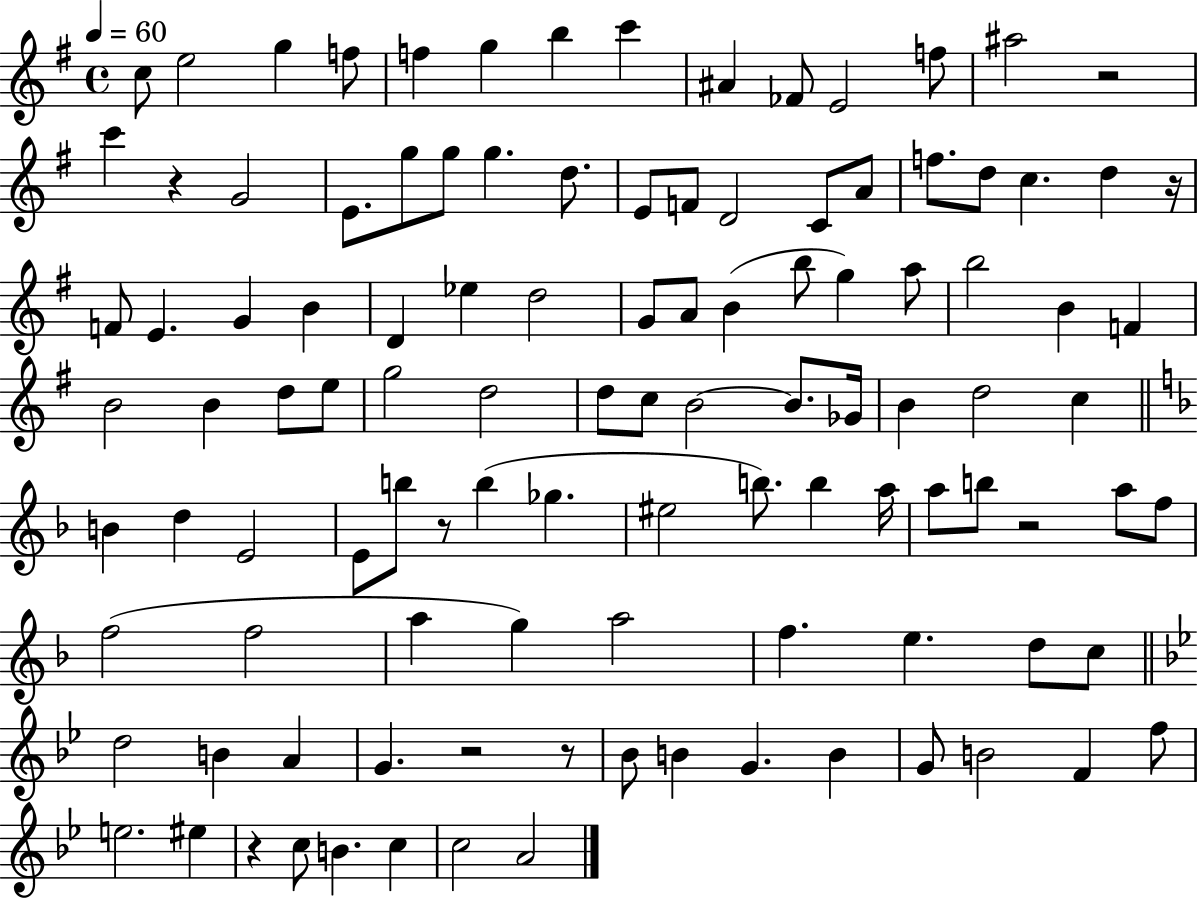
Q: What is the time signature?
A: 4/4